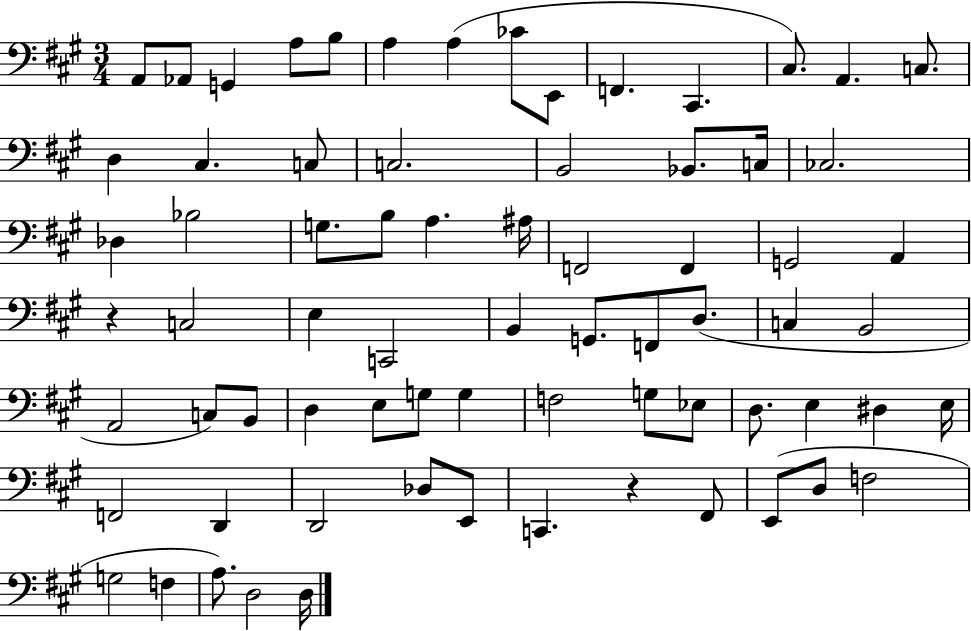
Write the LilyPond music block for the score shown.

{
  \clef bass
  \numericTimeSignature
  \time 3/4
  \key a \major
  a,8 aes,8 g,4 a8 b8 | a4 a4( ces'8 e,8 | f,4. cis,4. | cis8.) a,4. c8. | \break d4 cis4. c8 | c2. | b,2 bes,8. c16 | ces2. | \break des4 bes2 | g8. b8 a4. ais16 | f,2 f,4 | g,2 a,4 | \break r4 c2 | e4 c,2 | b,4 g,8. f,8 d8.( | c4 b,2 | \break a,2 c8) b,8 | d4 e8 g8 g4 | f2 g8 ees8 | d8. e4 dis4 e16 | \break f,2 d,4 | d,2 des8 e,8 | c,4. r4 fis,8 | e,8( d8 f2 | \break g2 f4 | a8.) d2 d16 | \bar "|."
}